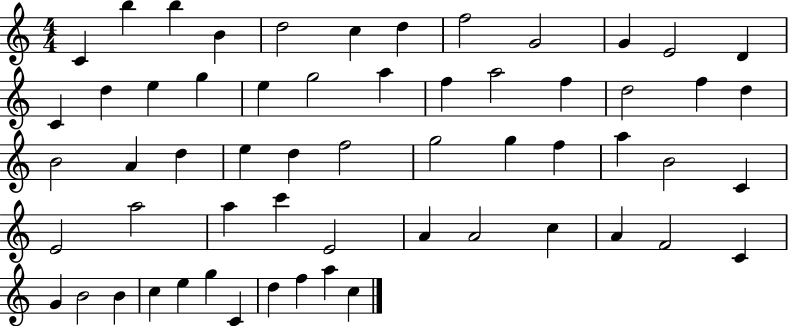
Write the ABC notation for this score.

X:1
T:
M:4/4
L:1/8
K:C
C2 b2 b2 B2 | d4 c2 d2 | f4 G4 | G2 E4 D2 |
C2 d2 e2 g2 | e2 g4 a2 | f2 a4 f2 | d4 f2 d2 |
B4 A2 d2 | e2 d2 f4 | g4 g2 f2 | a2 B4 C2 |
E4 a4 | a2 c'2 E4 | A2 A4 c2 | A2 F4 C2 |
G2 B4 B2 | c2 e2 g2 C2 | d2 f2 a2 c2 |]